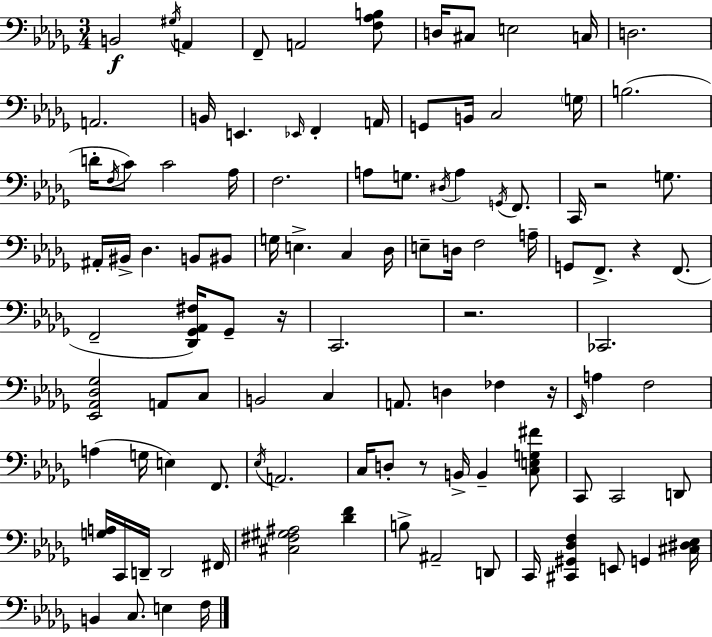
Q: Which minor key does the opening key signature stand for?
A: Bb minor